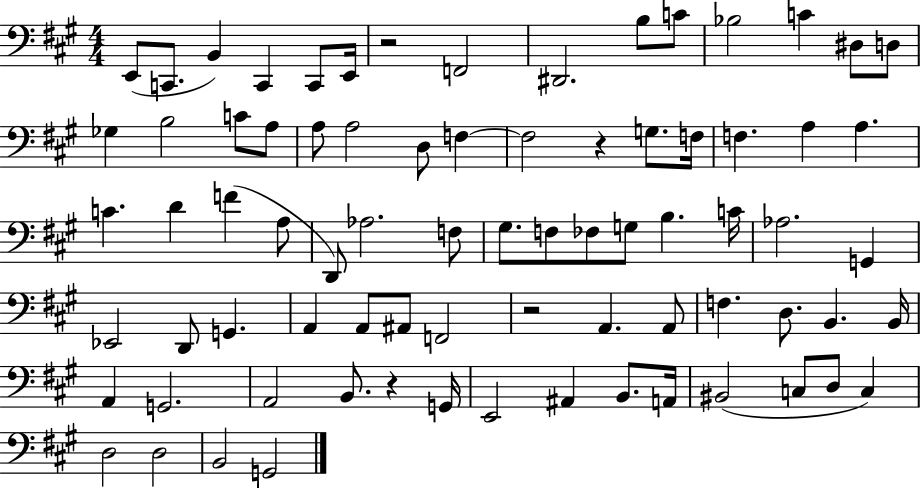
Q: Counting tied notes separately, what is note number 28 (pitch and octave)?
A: A3